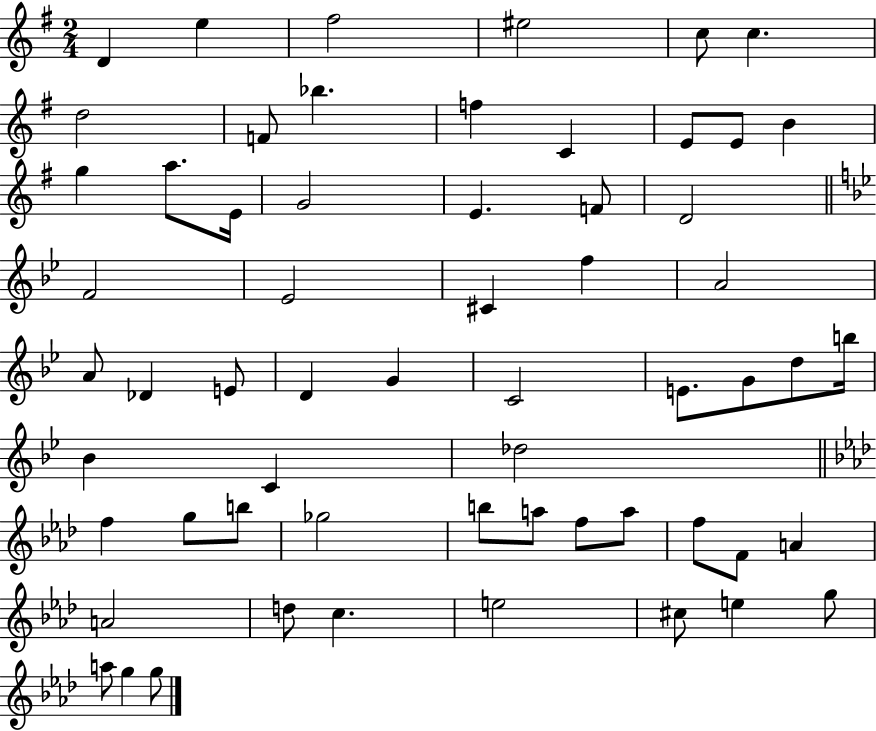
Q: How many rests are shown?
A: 0